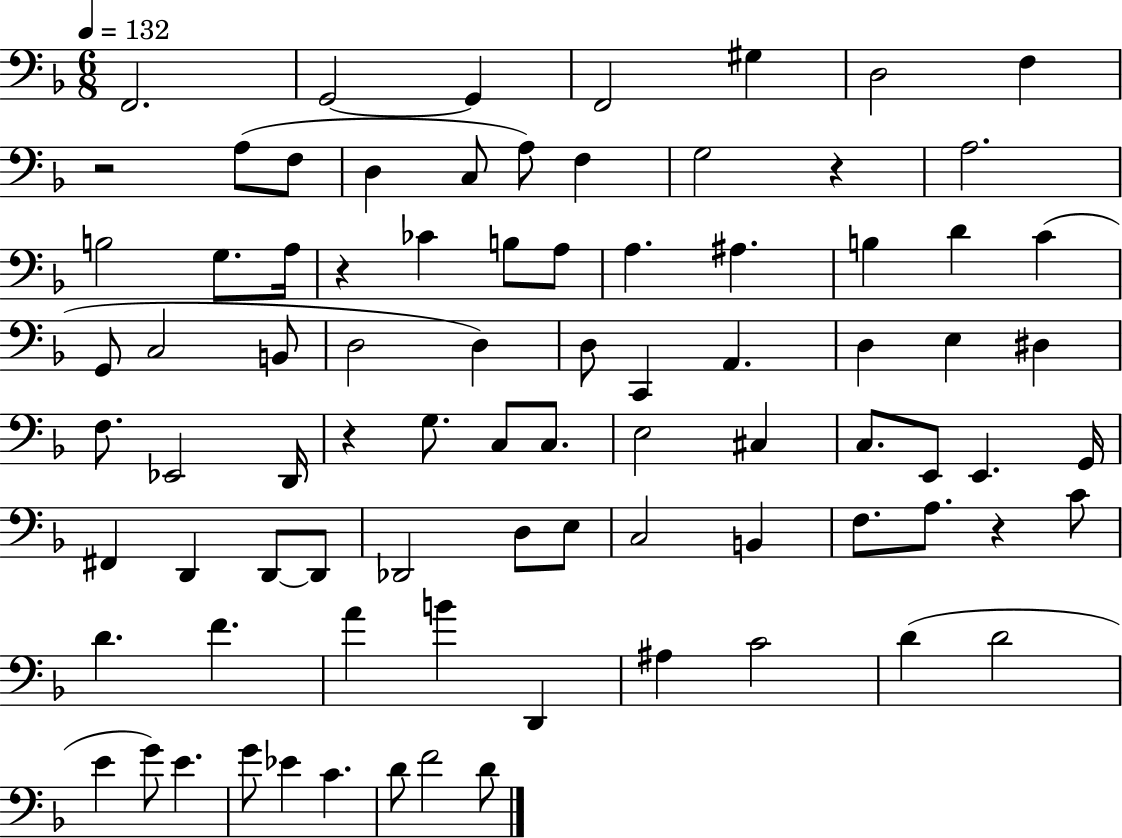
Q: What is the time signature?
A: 6/8